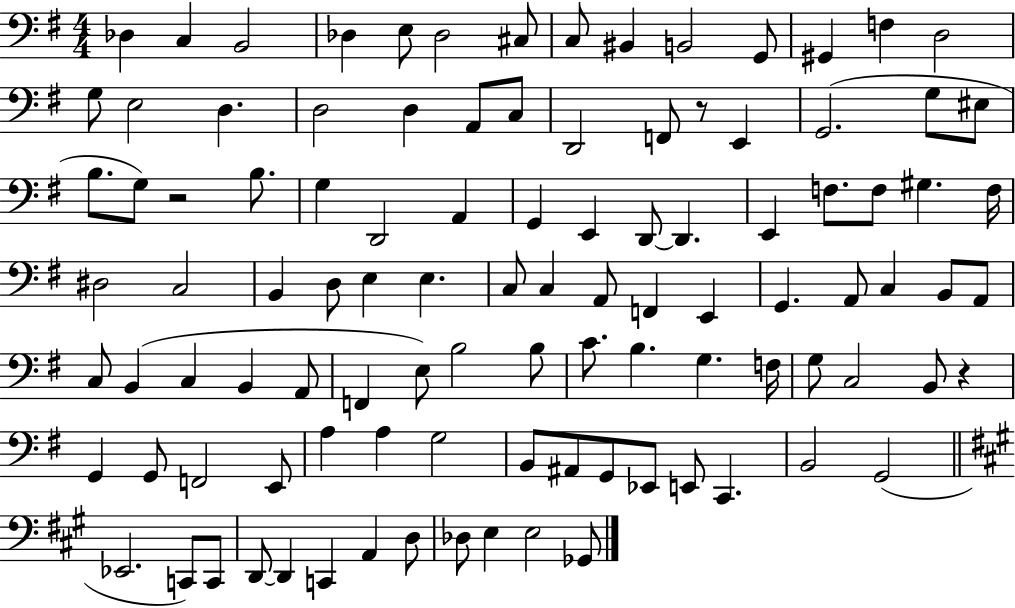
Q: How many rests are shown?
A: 3